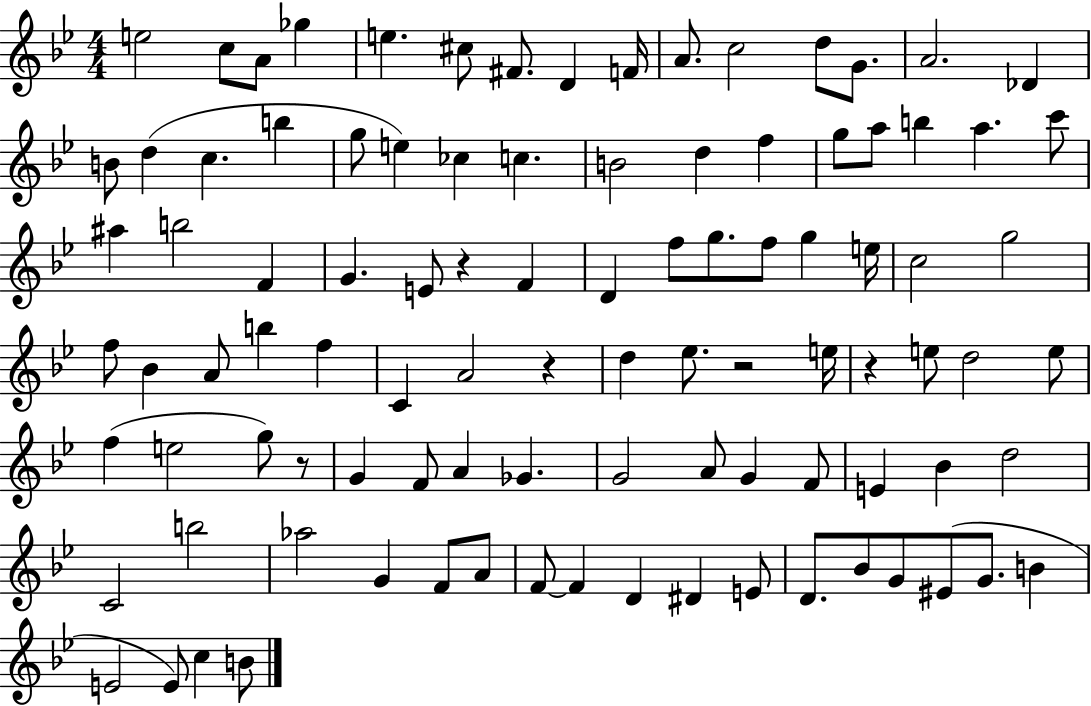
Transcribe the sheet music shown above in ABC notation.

X:1
T:
M:4/4
L:1/8
K:Bb
=e4 c A _g2 | =e3 ^c ^F3/2 D2 =F/2 | A3/2 c4 d G3/2 | A6 _D2 |
=B (d2 c3 =b2 | g =e2) _c2 =c3 | =B4 d2 f2 | g a =b2 a3 c' |
^a2 =b4 F2 | G3 =E z2 F2 | D2 f g3/2 f g2 =e/2 | c4 g4 |
f B2 A =b2 f2 | C2 A4 z2 | d2 e3/2 z4 =e/2 | z2 =e d4 =e |
(f2 =e4 g) z | G2 F A2 _G3 | G4 A G2 F | =E2 B2 d4 |
C4 =b4 | _a4 G2 F =A | F- F2 D2 ^D2 =E | D3/2 B G (^E G3/2 =B2 |
=E4 =E) c2 =B |]